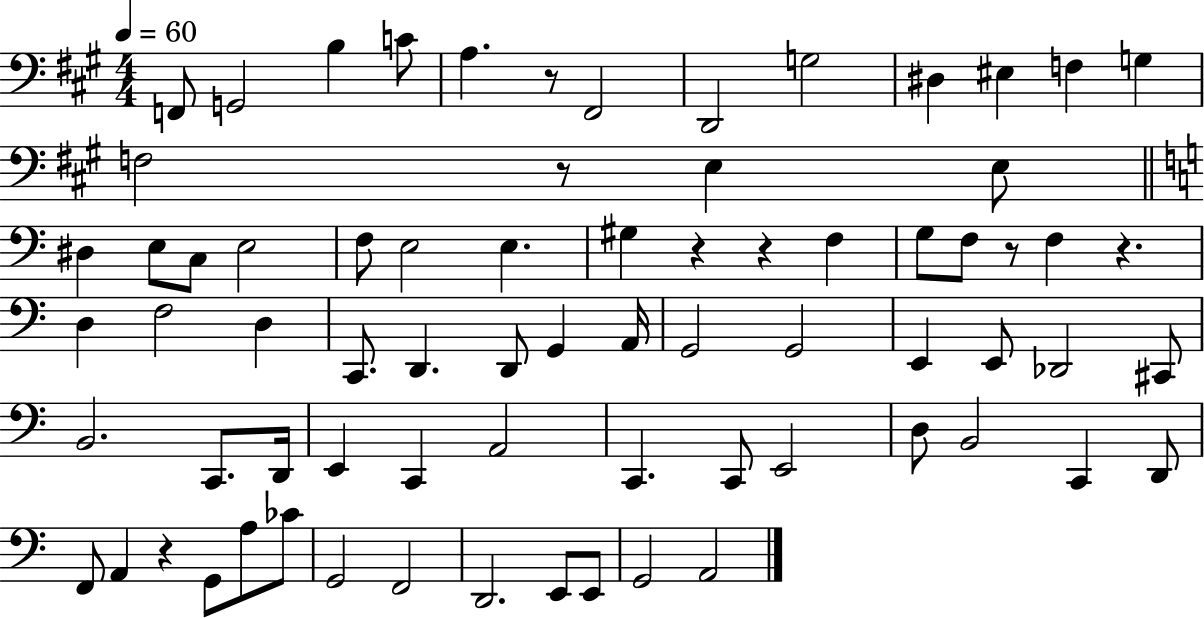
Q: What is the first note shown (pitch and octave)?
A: F2